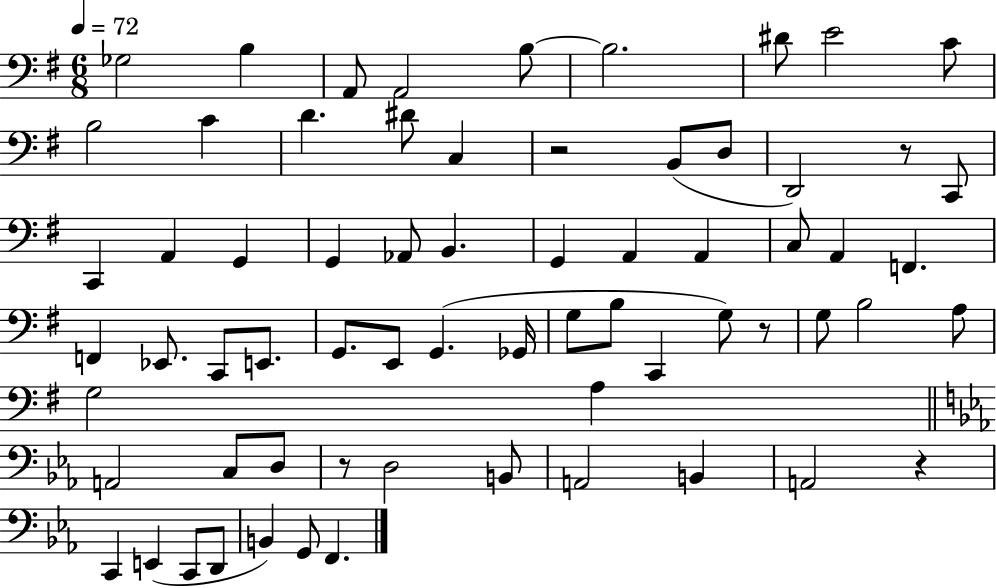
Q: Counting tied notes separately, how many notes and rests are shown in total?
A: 67